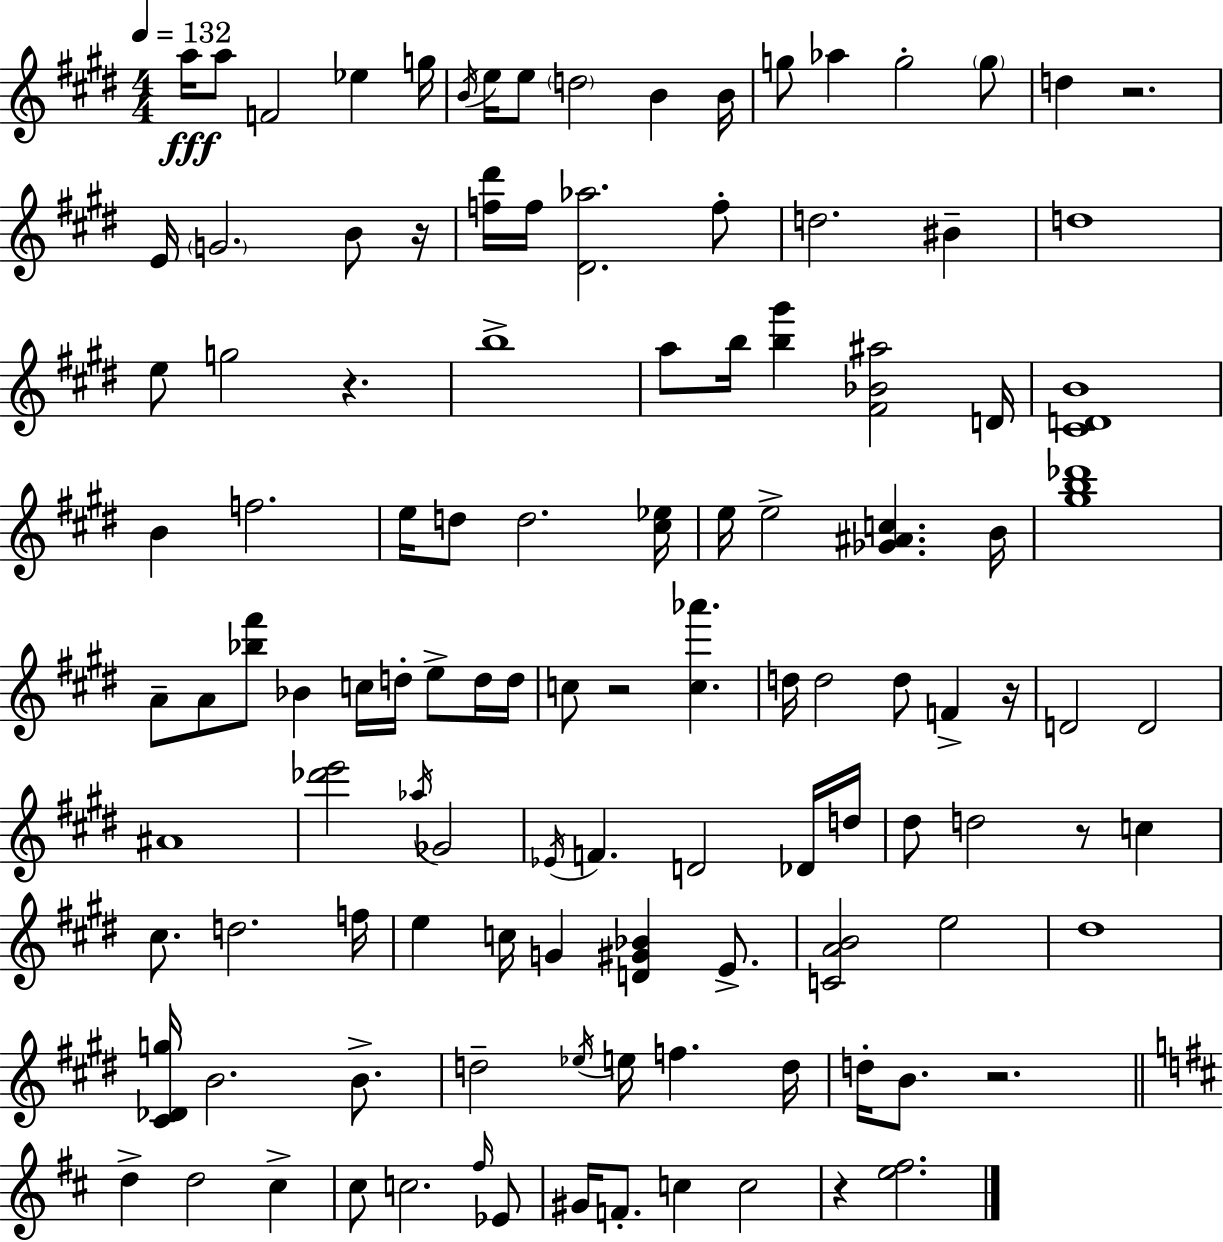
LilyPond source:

{
  \clef treble
  \numericTimeSignature
  \time 4/4
  \key e \major
  \tempo 4 = 132
  a''16\fff a''8 f'2 ees''4 g''16 | \acciaccatura { b'16 } e''16 e''8 \parenthesize d''2 b'4 b'16 | g''8 aes''4 g''2-. \parenthesize g''8 | d''4 r2. | \break e'16 \parenthesize g'2. b'8 r16 | <f'' dis'''>16 f''16 <dis' aes''>2. f''8-. | d''2. bis'4-- | d''1 | \break e''8 g''2 r4. | b''1-> | a''8 b''16 <b'' gis'''>4 <fis' bes' ais''>2 d'16 | <cis' d' b'>1 | \break b'4 f''2. | e''16 d''8 d''2. <cis'' ees''>16 | e''16 e''2-> <ges' ais' c''>4. b'16 | <gis'' b'' des'''>1 | \break a'8-- a'8 <bes'' fis'''>8 bes'4 c''16 d''16-. e''8-> d''16 d''16 | c''8 r2 <c'' aes'''>4. | d''16 d''2 d''8 f'4-> r16 | d'2 d'2 | \break ais'1 | <des''' e'''>2 \acciaccatura { aes''16 } ges'2 | \acciaccatura { ees'16 } f'4. d'2 des'16 d''16 | dis''8 d''2 r8 c''4 | \break cis''8. d''2. f''16 | e''4 c''16 g'4 <d' gis' bes'>4 e'8.-> | <c' a' b'>2 e''2 | dis''1 | \break <cis' des' g''>16 b'2. b'8.-> | d''2-- \acciaccatura { ees''16 } e''16 f''4. d''16 | d''16-. b'8. r2. | \bar "||" \break \key d \major d''4-> d''2 cis''4-> | cis''8 c''2. \grace { fis''16 } ees'8 | gis'16 f'8.-. c''4 c''2 | r4 <e'' fis''>2. | \break \bar "|."
}